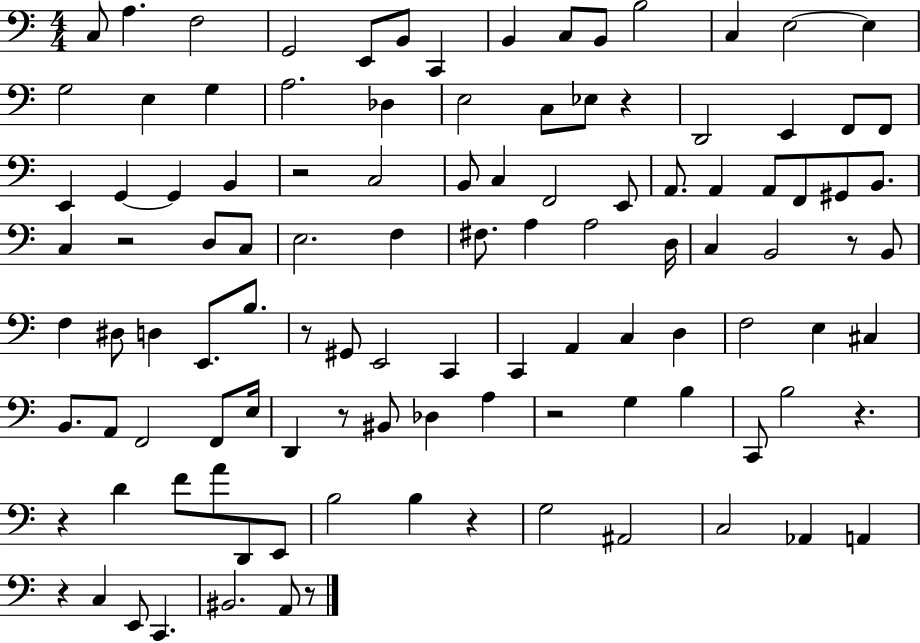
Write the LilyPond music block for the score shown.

{
  \clef bass
  \numericTimeSignature
  \time 4/4
  \key c \major
  c8 a4. f2 | g,2 e,8 b,8 c,4 | b,4 c8 b,8 b2 | c4 e2~ e4 | \break g2 e4 g4 | a2. des4 | e2 c8 ees8 r4 | d,2 e,4 f,8 f,8 | \break e,4 g,4~ g,4 b,4 | r2 c2 | b,8 c4 f,2 e,8 | a,8. a,4 a,8 f,8 gis,8 b,8. | \break c4 r2 d8 c8 | e2. f4 | fis8. a4 a2 d16 | c4 b,2 r8 b,8 | \break f4 dis8 d4 e,8. b8. | r8 gis,8 e,2 c,4 | c,4 a,4 c4 d4 | f2 e4 cis4 | \break b,8. a,8 f,2 f,8 e16 | d,4 r8 bis,8 des4 a4 | r2 g4 b4 | c,8 b2 r4. | \break r4 d'4 f'8 a'8 d,8 e,8 | b2 b4 r4 | g2 ais,2 | c2 aes,4 a,4 | \break r4 c4 e,8 c,4. | bis,2. a,8 r8 | \bar "|."
}